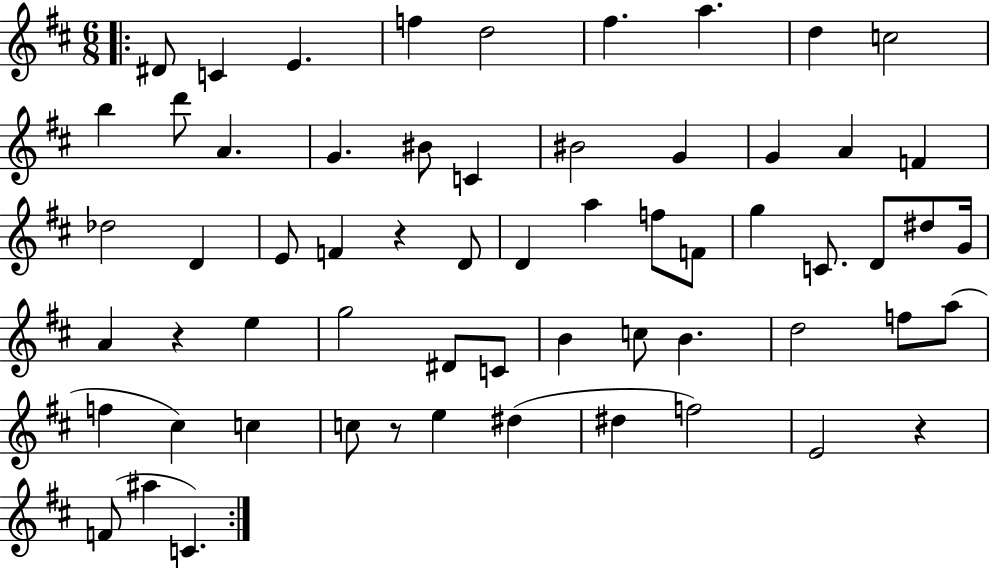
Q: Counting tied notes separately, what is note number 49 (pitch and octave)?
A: C5